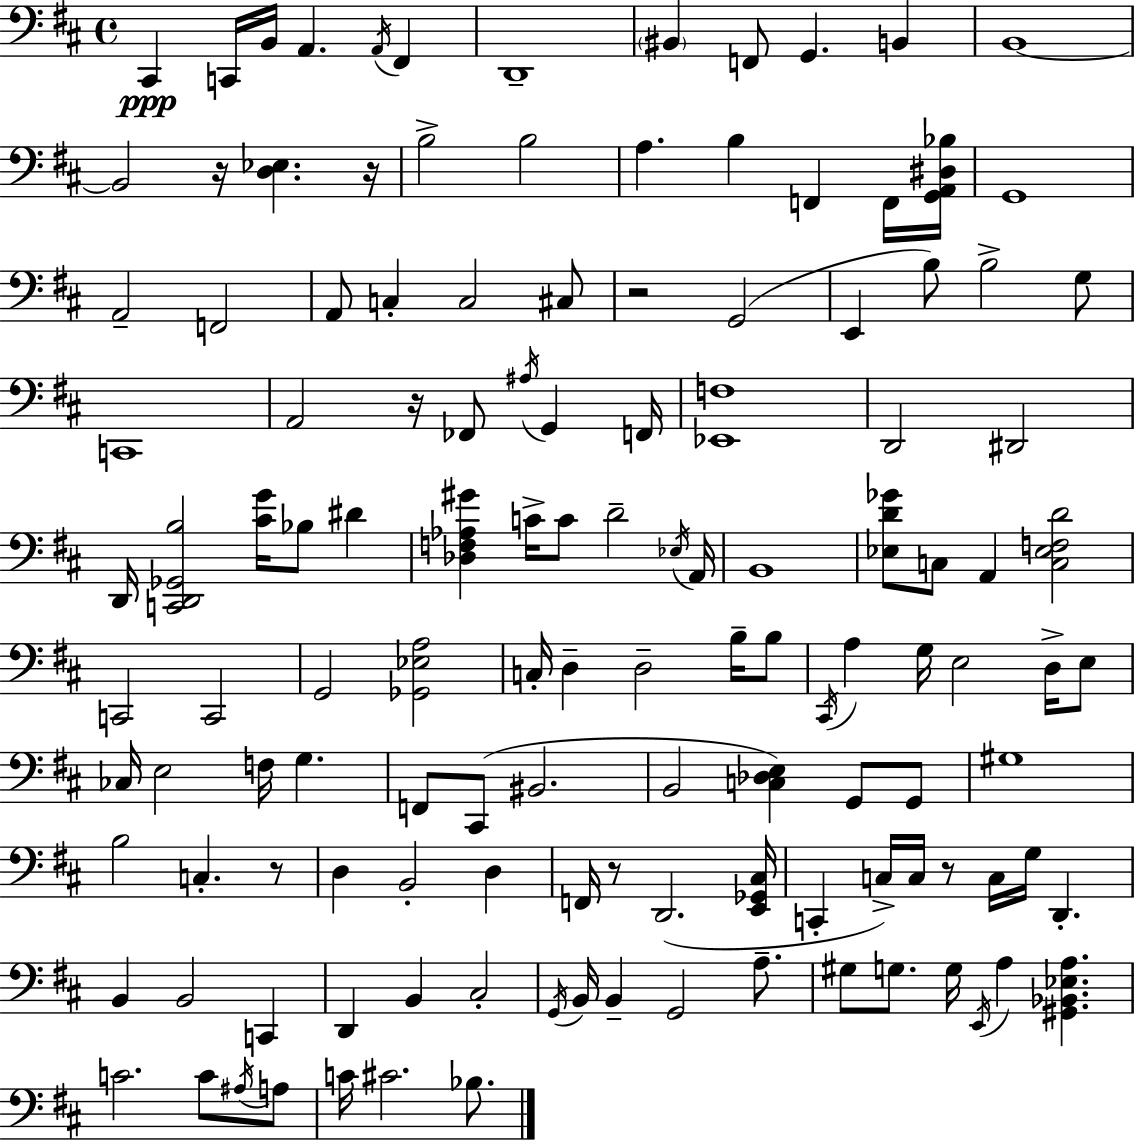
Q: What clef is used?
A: bass